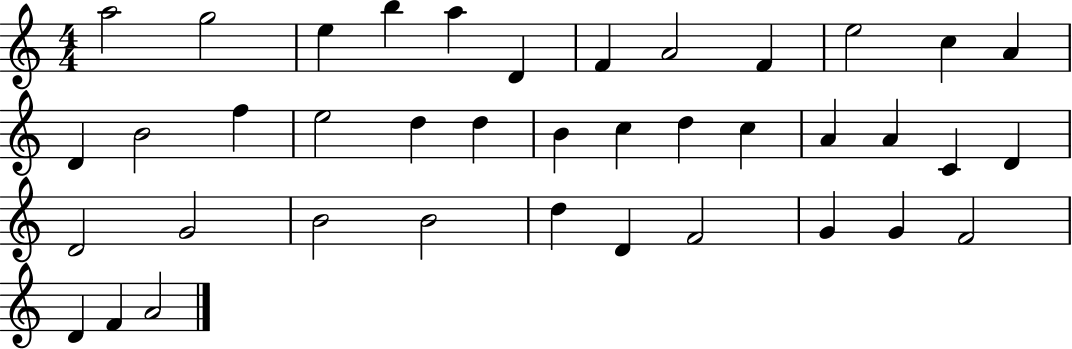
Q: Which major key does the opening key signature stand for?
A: C major